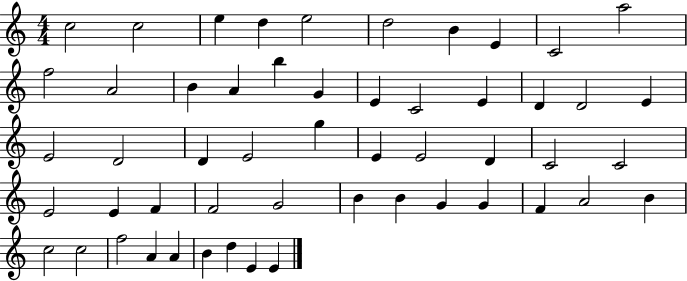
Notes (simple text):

C5/h C5/h E5/q D5/q E5/h D5/h B4/q E4/q C4/h A5/h F5/h A4/h B4/q A4/q B5/q G4/q E4/q C4/h E4/q D4/q D4/h E4/q E4/h D4/h D4/q E4/h G5/q E4/q E4/h D4/q C4/h C4/h E4/h E4/q F4/q F4/h G4/h B4/q B4/q G4/q G4/q F4/q A4/h B4/q C5/h C5/h F5/h A4/q A4/q B4/q D5/q E4/q E4/q